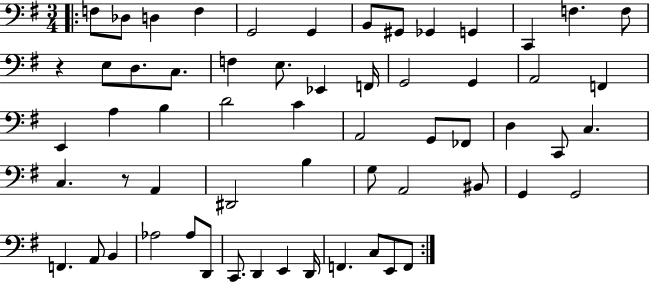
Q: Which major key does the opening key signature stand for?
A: G major